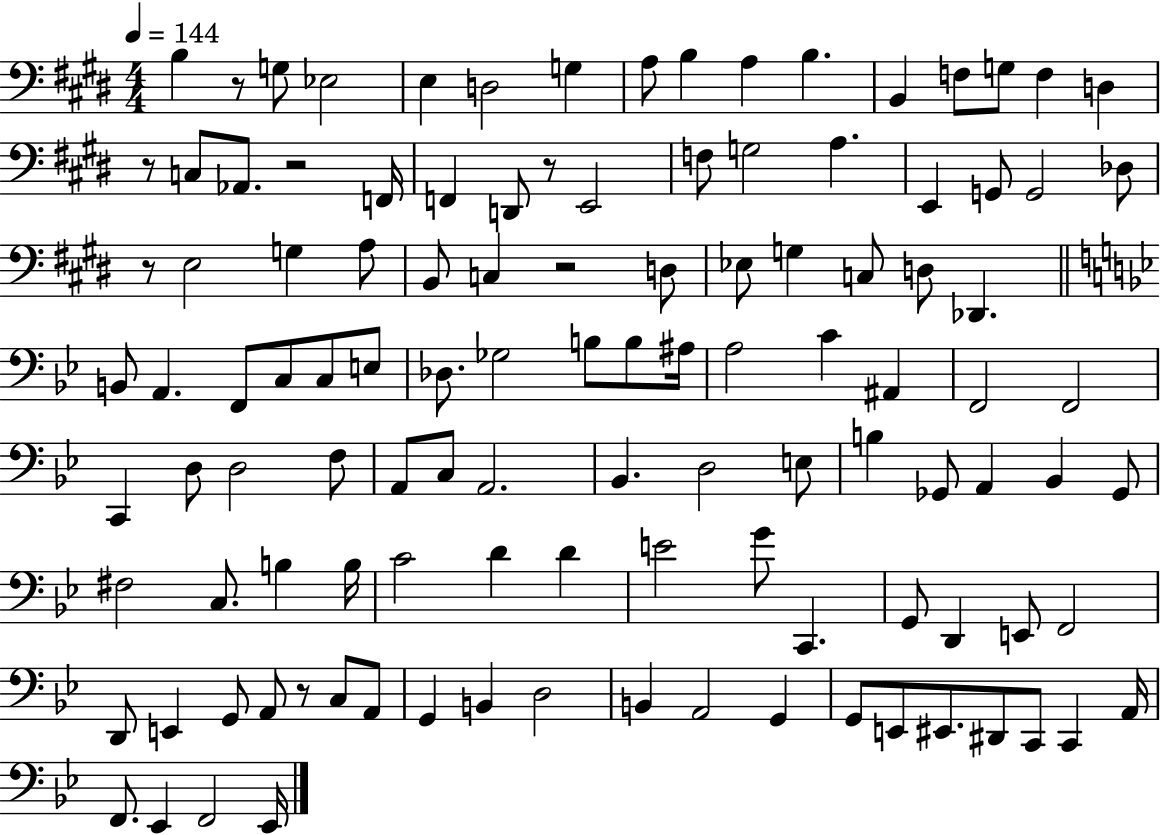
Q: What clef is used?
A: bass